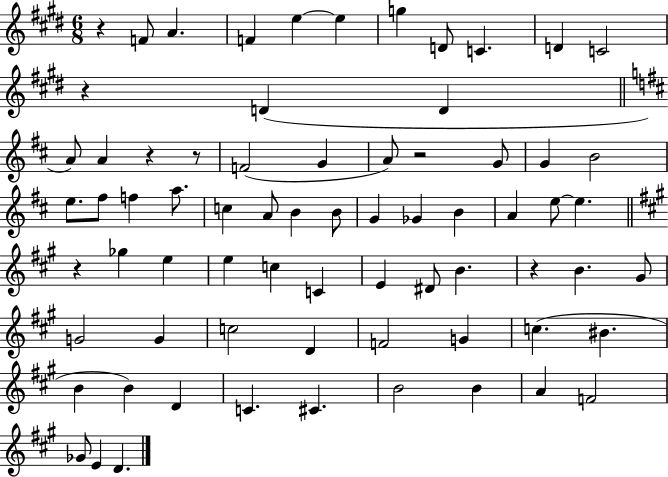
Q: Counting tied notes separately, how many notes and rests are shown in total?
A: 71